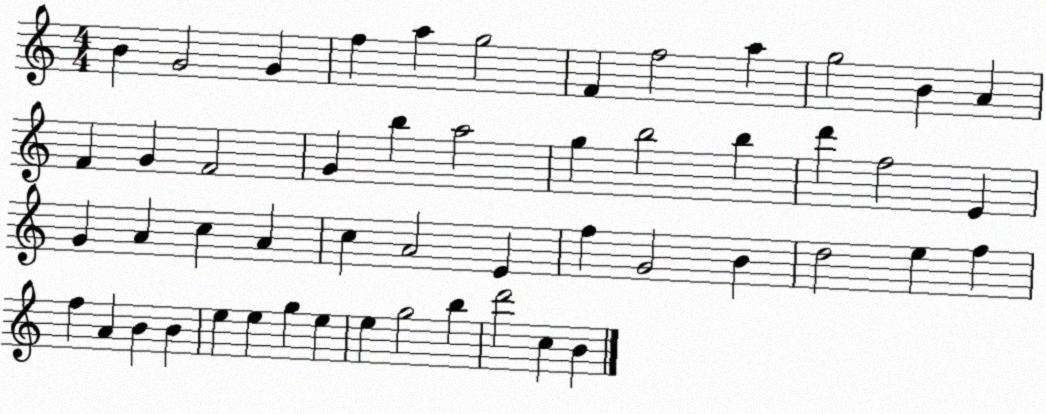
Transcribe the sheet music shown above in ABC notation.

X:1
T:
M:4/4
L:1/8
K:C
B2 G4 G2 | f2 a2 g4 | F2 f4 a2 | g4 B2 A2 |
F2 G2 F4 | G2 b2 a4 | g2 b4 b2 | d'2 f4 E2 |
G2 A2 c2 A2 | c2 A4 E2 | f2 G4 B2 | d4 e2 f2 |
f2 A2 B2 B2 | e2 e2 g2 e2 | e2 g4 b2 | d'4 c2 B2 |]